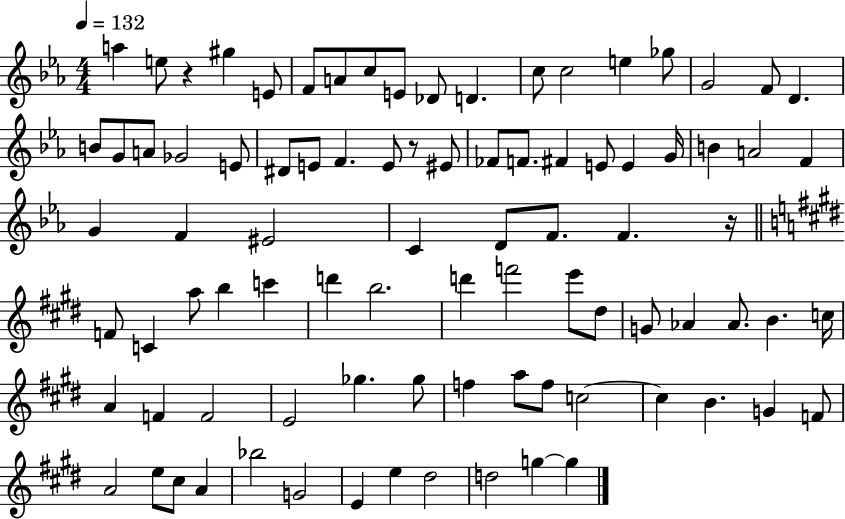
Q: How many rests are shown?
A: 3